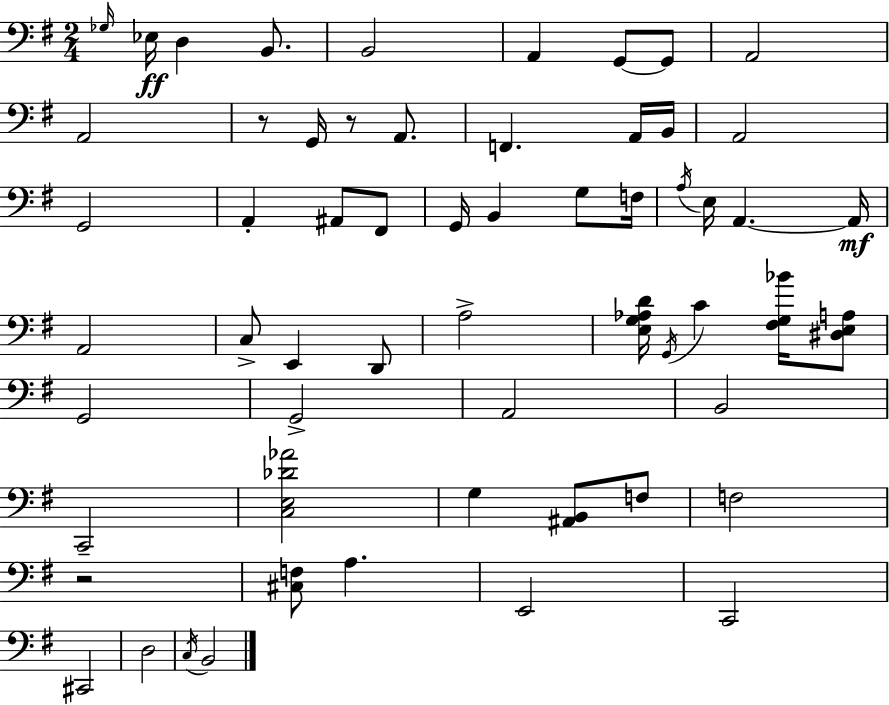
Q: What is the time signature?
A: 2/4